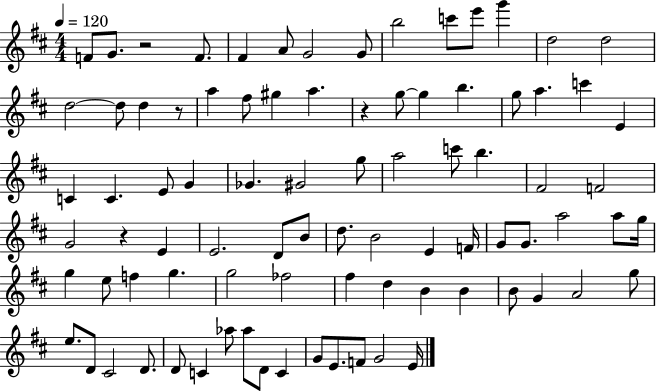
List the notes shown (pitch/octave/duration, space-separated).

F4/e G4/e. R/h F4/e. F#4/q A4/e G4/h G4/e B5/h C6/e E6/e G6/q D5/h D5/h D5/h D5/e D5/q R/e A5/q F#5/e G#5/q A5/q. R/q G5/e G5/q B5/q. G5/e A5/q. C6/q E4/q C4/q C4/q. E4/e G4/q Gb4/q. G#4/h G5/e A5/h C6/e B5/q. F#4/h F4/h G4/h R/q E4/q E4/h. D4/e B4/e D5/e. B4/h E4/q F4/s G4/e G4/e. A5/h A5/e G5/s G5/q E5/e F5/q G5/q. G5/h Fb5/h F#5/q D5/q B4/q B4/q B4/e G4/q A4/h G5/e E5/e. D4/e C#4/h D4/e. D4/e C4/q Ab5/e Ab5/e D4/e C4/q G4/e E4/e. F4/e G4/h E4/s